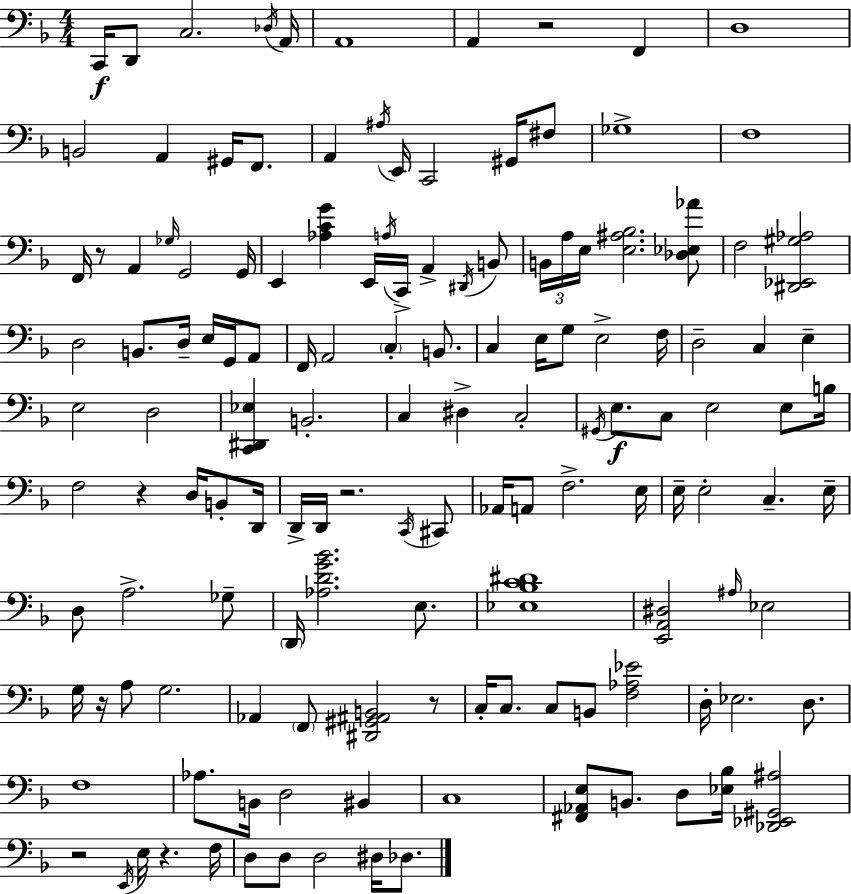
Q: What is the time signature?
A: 4/4